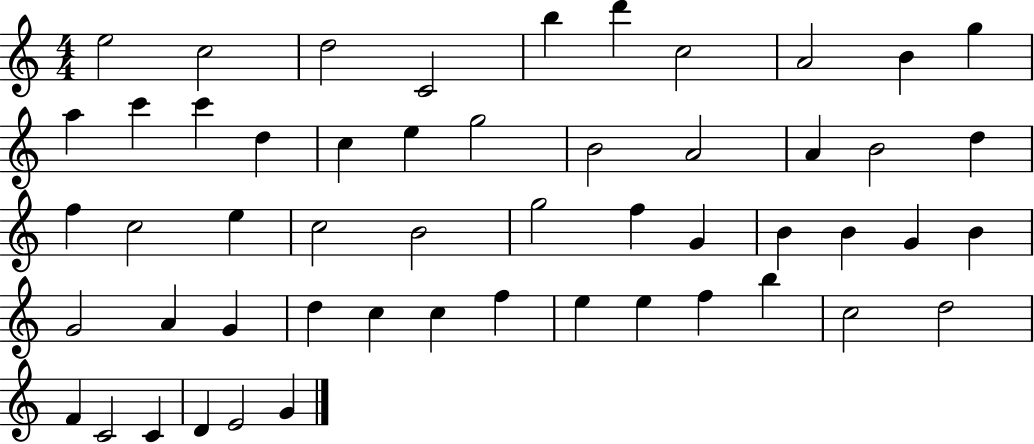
E5/h C5/h D5/h C4/h B5/q D6/q C5/h A4/h B4/q G5/q A5/q C6/q C6/q D5/q C5/q E5/q G5/h B4/h A4/h A4/q B4/h D5/q F5/q C5/h E5/q C5/h B4/h G5/h F5/q G4/q B4/q B4/q G4/q B4/q G4/h A4/q G4/q D5/q C5/q C5/q F5/q E5/q E5/q F5/q B5/q C5/h D5/h F4/q C4/h C4/q D4/q E4/h G4/q